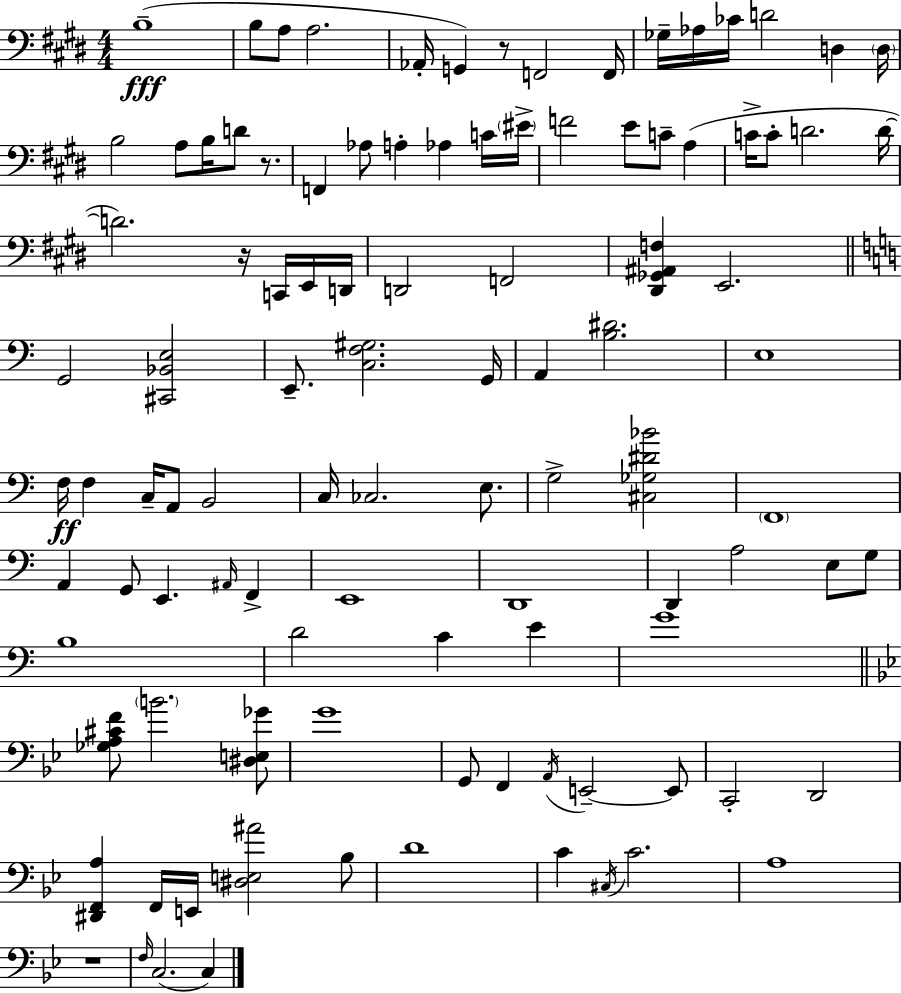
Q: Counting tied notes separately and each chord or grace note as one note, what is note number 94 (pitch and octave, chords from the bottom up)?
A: C#3